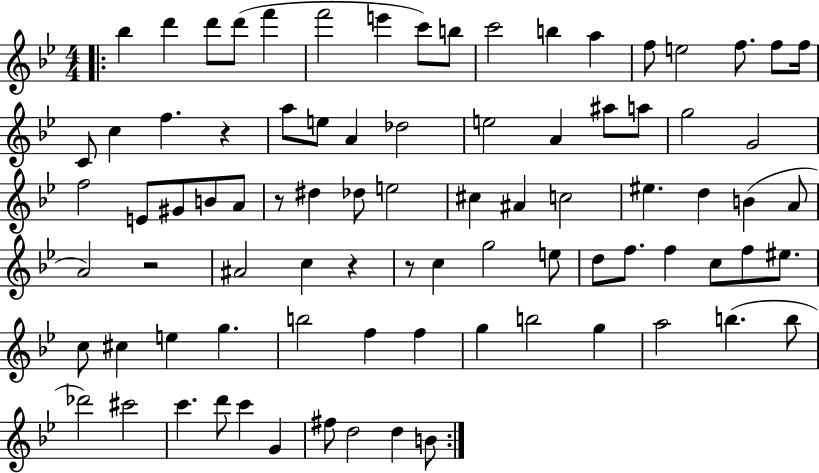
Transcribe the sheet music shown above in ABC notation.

X:1
T:
M:4/4
L:1/8
K:Bb
|: b2 d'2 d' (d' f'2 | f'4 =e'2 c') =b | c'4 =b2 a2 | f =e4 f3/2 f f/2 |
C c2 f3 z2 | a =e A2 _d4 | =e4 A2 ^a =a | g4 G4 |
f4 =E ^G =B A | z ^d2 _d =e4 | ^c2 ^A2 =c4 | ^e3 d2 (=B2 A |
A4) z4 | ^A4 c2 z2 | z c2 g4 =e | d f3/2 f2 c f ^e3/2 |
c ^c2 =e2 g3 | =b4 f2 f2 | g2 =b4 g2 | a4 (=b3 =b |
_d'4) ^c'4 | c'3 d' c'2 G2 | ^f d4 d2 =B :|